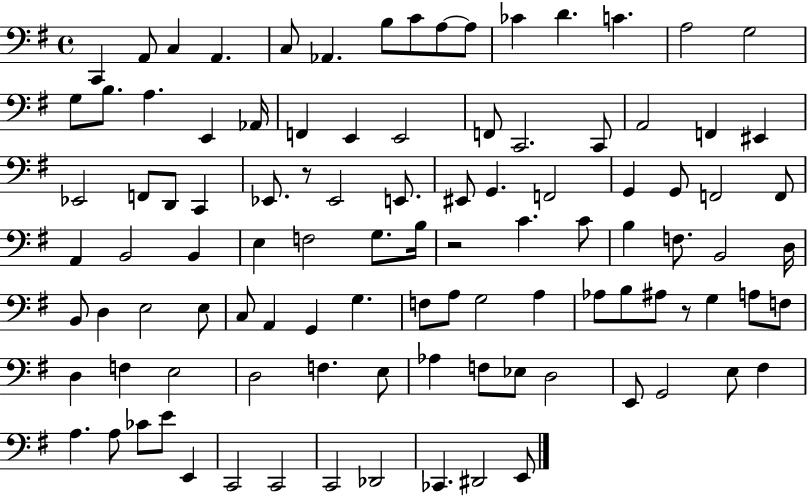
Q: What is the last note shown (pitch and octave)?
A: E2